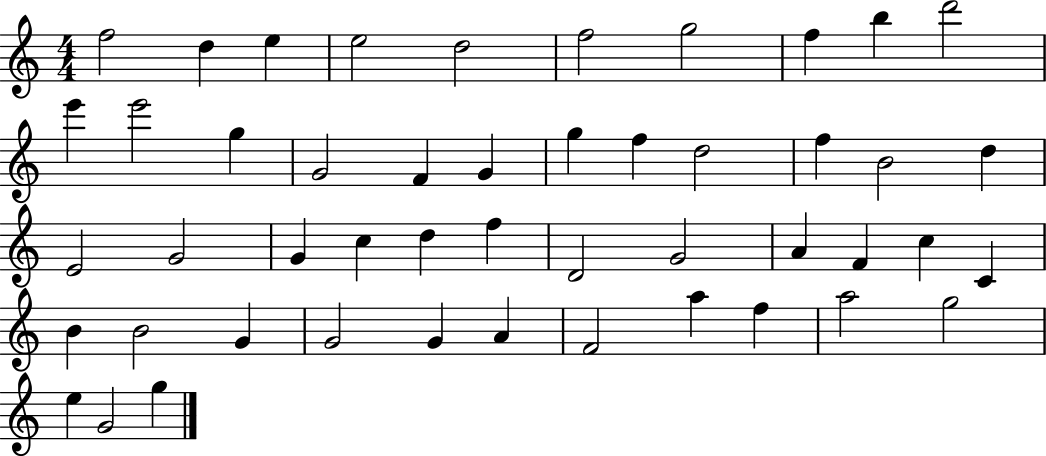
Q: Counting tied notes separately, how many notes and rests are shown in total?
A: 48